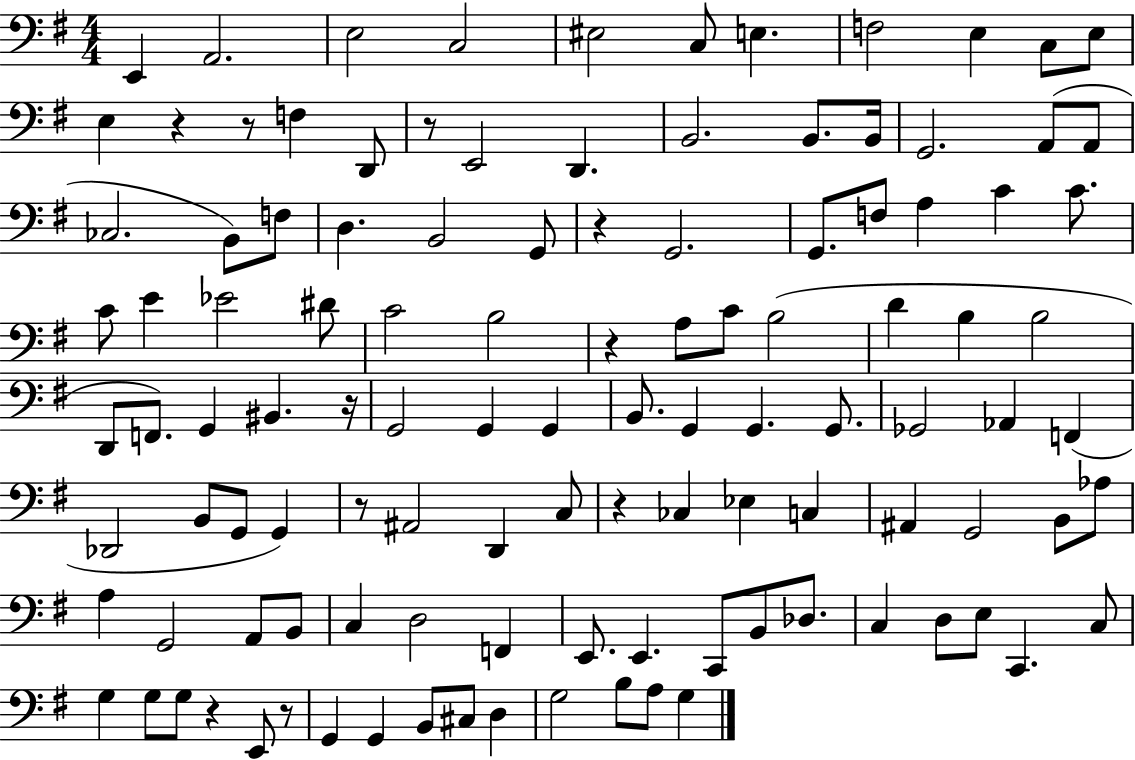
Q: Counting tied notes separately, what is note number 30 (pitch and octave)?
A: G2